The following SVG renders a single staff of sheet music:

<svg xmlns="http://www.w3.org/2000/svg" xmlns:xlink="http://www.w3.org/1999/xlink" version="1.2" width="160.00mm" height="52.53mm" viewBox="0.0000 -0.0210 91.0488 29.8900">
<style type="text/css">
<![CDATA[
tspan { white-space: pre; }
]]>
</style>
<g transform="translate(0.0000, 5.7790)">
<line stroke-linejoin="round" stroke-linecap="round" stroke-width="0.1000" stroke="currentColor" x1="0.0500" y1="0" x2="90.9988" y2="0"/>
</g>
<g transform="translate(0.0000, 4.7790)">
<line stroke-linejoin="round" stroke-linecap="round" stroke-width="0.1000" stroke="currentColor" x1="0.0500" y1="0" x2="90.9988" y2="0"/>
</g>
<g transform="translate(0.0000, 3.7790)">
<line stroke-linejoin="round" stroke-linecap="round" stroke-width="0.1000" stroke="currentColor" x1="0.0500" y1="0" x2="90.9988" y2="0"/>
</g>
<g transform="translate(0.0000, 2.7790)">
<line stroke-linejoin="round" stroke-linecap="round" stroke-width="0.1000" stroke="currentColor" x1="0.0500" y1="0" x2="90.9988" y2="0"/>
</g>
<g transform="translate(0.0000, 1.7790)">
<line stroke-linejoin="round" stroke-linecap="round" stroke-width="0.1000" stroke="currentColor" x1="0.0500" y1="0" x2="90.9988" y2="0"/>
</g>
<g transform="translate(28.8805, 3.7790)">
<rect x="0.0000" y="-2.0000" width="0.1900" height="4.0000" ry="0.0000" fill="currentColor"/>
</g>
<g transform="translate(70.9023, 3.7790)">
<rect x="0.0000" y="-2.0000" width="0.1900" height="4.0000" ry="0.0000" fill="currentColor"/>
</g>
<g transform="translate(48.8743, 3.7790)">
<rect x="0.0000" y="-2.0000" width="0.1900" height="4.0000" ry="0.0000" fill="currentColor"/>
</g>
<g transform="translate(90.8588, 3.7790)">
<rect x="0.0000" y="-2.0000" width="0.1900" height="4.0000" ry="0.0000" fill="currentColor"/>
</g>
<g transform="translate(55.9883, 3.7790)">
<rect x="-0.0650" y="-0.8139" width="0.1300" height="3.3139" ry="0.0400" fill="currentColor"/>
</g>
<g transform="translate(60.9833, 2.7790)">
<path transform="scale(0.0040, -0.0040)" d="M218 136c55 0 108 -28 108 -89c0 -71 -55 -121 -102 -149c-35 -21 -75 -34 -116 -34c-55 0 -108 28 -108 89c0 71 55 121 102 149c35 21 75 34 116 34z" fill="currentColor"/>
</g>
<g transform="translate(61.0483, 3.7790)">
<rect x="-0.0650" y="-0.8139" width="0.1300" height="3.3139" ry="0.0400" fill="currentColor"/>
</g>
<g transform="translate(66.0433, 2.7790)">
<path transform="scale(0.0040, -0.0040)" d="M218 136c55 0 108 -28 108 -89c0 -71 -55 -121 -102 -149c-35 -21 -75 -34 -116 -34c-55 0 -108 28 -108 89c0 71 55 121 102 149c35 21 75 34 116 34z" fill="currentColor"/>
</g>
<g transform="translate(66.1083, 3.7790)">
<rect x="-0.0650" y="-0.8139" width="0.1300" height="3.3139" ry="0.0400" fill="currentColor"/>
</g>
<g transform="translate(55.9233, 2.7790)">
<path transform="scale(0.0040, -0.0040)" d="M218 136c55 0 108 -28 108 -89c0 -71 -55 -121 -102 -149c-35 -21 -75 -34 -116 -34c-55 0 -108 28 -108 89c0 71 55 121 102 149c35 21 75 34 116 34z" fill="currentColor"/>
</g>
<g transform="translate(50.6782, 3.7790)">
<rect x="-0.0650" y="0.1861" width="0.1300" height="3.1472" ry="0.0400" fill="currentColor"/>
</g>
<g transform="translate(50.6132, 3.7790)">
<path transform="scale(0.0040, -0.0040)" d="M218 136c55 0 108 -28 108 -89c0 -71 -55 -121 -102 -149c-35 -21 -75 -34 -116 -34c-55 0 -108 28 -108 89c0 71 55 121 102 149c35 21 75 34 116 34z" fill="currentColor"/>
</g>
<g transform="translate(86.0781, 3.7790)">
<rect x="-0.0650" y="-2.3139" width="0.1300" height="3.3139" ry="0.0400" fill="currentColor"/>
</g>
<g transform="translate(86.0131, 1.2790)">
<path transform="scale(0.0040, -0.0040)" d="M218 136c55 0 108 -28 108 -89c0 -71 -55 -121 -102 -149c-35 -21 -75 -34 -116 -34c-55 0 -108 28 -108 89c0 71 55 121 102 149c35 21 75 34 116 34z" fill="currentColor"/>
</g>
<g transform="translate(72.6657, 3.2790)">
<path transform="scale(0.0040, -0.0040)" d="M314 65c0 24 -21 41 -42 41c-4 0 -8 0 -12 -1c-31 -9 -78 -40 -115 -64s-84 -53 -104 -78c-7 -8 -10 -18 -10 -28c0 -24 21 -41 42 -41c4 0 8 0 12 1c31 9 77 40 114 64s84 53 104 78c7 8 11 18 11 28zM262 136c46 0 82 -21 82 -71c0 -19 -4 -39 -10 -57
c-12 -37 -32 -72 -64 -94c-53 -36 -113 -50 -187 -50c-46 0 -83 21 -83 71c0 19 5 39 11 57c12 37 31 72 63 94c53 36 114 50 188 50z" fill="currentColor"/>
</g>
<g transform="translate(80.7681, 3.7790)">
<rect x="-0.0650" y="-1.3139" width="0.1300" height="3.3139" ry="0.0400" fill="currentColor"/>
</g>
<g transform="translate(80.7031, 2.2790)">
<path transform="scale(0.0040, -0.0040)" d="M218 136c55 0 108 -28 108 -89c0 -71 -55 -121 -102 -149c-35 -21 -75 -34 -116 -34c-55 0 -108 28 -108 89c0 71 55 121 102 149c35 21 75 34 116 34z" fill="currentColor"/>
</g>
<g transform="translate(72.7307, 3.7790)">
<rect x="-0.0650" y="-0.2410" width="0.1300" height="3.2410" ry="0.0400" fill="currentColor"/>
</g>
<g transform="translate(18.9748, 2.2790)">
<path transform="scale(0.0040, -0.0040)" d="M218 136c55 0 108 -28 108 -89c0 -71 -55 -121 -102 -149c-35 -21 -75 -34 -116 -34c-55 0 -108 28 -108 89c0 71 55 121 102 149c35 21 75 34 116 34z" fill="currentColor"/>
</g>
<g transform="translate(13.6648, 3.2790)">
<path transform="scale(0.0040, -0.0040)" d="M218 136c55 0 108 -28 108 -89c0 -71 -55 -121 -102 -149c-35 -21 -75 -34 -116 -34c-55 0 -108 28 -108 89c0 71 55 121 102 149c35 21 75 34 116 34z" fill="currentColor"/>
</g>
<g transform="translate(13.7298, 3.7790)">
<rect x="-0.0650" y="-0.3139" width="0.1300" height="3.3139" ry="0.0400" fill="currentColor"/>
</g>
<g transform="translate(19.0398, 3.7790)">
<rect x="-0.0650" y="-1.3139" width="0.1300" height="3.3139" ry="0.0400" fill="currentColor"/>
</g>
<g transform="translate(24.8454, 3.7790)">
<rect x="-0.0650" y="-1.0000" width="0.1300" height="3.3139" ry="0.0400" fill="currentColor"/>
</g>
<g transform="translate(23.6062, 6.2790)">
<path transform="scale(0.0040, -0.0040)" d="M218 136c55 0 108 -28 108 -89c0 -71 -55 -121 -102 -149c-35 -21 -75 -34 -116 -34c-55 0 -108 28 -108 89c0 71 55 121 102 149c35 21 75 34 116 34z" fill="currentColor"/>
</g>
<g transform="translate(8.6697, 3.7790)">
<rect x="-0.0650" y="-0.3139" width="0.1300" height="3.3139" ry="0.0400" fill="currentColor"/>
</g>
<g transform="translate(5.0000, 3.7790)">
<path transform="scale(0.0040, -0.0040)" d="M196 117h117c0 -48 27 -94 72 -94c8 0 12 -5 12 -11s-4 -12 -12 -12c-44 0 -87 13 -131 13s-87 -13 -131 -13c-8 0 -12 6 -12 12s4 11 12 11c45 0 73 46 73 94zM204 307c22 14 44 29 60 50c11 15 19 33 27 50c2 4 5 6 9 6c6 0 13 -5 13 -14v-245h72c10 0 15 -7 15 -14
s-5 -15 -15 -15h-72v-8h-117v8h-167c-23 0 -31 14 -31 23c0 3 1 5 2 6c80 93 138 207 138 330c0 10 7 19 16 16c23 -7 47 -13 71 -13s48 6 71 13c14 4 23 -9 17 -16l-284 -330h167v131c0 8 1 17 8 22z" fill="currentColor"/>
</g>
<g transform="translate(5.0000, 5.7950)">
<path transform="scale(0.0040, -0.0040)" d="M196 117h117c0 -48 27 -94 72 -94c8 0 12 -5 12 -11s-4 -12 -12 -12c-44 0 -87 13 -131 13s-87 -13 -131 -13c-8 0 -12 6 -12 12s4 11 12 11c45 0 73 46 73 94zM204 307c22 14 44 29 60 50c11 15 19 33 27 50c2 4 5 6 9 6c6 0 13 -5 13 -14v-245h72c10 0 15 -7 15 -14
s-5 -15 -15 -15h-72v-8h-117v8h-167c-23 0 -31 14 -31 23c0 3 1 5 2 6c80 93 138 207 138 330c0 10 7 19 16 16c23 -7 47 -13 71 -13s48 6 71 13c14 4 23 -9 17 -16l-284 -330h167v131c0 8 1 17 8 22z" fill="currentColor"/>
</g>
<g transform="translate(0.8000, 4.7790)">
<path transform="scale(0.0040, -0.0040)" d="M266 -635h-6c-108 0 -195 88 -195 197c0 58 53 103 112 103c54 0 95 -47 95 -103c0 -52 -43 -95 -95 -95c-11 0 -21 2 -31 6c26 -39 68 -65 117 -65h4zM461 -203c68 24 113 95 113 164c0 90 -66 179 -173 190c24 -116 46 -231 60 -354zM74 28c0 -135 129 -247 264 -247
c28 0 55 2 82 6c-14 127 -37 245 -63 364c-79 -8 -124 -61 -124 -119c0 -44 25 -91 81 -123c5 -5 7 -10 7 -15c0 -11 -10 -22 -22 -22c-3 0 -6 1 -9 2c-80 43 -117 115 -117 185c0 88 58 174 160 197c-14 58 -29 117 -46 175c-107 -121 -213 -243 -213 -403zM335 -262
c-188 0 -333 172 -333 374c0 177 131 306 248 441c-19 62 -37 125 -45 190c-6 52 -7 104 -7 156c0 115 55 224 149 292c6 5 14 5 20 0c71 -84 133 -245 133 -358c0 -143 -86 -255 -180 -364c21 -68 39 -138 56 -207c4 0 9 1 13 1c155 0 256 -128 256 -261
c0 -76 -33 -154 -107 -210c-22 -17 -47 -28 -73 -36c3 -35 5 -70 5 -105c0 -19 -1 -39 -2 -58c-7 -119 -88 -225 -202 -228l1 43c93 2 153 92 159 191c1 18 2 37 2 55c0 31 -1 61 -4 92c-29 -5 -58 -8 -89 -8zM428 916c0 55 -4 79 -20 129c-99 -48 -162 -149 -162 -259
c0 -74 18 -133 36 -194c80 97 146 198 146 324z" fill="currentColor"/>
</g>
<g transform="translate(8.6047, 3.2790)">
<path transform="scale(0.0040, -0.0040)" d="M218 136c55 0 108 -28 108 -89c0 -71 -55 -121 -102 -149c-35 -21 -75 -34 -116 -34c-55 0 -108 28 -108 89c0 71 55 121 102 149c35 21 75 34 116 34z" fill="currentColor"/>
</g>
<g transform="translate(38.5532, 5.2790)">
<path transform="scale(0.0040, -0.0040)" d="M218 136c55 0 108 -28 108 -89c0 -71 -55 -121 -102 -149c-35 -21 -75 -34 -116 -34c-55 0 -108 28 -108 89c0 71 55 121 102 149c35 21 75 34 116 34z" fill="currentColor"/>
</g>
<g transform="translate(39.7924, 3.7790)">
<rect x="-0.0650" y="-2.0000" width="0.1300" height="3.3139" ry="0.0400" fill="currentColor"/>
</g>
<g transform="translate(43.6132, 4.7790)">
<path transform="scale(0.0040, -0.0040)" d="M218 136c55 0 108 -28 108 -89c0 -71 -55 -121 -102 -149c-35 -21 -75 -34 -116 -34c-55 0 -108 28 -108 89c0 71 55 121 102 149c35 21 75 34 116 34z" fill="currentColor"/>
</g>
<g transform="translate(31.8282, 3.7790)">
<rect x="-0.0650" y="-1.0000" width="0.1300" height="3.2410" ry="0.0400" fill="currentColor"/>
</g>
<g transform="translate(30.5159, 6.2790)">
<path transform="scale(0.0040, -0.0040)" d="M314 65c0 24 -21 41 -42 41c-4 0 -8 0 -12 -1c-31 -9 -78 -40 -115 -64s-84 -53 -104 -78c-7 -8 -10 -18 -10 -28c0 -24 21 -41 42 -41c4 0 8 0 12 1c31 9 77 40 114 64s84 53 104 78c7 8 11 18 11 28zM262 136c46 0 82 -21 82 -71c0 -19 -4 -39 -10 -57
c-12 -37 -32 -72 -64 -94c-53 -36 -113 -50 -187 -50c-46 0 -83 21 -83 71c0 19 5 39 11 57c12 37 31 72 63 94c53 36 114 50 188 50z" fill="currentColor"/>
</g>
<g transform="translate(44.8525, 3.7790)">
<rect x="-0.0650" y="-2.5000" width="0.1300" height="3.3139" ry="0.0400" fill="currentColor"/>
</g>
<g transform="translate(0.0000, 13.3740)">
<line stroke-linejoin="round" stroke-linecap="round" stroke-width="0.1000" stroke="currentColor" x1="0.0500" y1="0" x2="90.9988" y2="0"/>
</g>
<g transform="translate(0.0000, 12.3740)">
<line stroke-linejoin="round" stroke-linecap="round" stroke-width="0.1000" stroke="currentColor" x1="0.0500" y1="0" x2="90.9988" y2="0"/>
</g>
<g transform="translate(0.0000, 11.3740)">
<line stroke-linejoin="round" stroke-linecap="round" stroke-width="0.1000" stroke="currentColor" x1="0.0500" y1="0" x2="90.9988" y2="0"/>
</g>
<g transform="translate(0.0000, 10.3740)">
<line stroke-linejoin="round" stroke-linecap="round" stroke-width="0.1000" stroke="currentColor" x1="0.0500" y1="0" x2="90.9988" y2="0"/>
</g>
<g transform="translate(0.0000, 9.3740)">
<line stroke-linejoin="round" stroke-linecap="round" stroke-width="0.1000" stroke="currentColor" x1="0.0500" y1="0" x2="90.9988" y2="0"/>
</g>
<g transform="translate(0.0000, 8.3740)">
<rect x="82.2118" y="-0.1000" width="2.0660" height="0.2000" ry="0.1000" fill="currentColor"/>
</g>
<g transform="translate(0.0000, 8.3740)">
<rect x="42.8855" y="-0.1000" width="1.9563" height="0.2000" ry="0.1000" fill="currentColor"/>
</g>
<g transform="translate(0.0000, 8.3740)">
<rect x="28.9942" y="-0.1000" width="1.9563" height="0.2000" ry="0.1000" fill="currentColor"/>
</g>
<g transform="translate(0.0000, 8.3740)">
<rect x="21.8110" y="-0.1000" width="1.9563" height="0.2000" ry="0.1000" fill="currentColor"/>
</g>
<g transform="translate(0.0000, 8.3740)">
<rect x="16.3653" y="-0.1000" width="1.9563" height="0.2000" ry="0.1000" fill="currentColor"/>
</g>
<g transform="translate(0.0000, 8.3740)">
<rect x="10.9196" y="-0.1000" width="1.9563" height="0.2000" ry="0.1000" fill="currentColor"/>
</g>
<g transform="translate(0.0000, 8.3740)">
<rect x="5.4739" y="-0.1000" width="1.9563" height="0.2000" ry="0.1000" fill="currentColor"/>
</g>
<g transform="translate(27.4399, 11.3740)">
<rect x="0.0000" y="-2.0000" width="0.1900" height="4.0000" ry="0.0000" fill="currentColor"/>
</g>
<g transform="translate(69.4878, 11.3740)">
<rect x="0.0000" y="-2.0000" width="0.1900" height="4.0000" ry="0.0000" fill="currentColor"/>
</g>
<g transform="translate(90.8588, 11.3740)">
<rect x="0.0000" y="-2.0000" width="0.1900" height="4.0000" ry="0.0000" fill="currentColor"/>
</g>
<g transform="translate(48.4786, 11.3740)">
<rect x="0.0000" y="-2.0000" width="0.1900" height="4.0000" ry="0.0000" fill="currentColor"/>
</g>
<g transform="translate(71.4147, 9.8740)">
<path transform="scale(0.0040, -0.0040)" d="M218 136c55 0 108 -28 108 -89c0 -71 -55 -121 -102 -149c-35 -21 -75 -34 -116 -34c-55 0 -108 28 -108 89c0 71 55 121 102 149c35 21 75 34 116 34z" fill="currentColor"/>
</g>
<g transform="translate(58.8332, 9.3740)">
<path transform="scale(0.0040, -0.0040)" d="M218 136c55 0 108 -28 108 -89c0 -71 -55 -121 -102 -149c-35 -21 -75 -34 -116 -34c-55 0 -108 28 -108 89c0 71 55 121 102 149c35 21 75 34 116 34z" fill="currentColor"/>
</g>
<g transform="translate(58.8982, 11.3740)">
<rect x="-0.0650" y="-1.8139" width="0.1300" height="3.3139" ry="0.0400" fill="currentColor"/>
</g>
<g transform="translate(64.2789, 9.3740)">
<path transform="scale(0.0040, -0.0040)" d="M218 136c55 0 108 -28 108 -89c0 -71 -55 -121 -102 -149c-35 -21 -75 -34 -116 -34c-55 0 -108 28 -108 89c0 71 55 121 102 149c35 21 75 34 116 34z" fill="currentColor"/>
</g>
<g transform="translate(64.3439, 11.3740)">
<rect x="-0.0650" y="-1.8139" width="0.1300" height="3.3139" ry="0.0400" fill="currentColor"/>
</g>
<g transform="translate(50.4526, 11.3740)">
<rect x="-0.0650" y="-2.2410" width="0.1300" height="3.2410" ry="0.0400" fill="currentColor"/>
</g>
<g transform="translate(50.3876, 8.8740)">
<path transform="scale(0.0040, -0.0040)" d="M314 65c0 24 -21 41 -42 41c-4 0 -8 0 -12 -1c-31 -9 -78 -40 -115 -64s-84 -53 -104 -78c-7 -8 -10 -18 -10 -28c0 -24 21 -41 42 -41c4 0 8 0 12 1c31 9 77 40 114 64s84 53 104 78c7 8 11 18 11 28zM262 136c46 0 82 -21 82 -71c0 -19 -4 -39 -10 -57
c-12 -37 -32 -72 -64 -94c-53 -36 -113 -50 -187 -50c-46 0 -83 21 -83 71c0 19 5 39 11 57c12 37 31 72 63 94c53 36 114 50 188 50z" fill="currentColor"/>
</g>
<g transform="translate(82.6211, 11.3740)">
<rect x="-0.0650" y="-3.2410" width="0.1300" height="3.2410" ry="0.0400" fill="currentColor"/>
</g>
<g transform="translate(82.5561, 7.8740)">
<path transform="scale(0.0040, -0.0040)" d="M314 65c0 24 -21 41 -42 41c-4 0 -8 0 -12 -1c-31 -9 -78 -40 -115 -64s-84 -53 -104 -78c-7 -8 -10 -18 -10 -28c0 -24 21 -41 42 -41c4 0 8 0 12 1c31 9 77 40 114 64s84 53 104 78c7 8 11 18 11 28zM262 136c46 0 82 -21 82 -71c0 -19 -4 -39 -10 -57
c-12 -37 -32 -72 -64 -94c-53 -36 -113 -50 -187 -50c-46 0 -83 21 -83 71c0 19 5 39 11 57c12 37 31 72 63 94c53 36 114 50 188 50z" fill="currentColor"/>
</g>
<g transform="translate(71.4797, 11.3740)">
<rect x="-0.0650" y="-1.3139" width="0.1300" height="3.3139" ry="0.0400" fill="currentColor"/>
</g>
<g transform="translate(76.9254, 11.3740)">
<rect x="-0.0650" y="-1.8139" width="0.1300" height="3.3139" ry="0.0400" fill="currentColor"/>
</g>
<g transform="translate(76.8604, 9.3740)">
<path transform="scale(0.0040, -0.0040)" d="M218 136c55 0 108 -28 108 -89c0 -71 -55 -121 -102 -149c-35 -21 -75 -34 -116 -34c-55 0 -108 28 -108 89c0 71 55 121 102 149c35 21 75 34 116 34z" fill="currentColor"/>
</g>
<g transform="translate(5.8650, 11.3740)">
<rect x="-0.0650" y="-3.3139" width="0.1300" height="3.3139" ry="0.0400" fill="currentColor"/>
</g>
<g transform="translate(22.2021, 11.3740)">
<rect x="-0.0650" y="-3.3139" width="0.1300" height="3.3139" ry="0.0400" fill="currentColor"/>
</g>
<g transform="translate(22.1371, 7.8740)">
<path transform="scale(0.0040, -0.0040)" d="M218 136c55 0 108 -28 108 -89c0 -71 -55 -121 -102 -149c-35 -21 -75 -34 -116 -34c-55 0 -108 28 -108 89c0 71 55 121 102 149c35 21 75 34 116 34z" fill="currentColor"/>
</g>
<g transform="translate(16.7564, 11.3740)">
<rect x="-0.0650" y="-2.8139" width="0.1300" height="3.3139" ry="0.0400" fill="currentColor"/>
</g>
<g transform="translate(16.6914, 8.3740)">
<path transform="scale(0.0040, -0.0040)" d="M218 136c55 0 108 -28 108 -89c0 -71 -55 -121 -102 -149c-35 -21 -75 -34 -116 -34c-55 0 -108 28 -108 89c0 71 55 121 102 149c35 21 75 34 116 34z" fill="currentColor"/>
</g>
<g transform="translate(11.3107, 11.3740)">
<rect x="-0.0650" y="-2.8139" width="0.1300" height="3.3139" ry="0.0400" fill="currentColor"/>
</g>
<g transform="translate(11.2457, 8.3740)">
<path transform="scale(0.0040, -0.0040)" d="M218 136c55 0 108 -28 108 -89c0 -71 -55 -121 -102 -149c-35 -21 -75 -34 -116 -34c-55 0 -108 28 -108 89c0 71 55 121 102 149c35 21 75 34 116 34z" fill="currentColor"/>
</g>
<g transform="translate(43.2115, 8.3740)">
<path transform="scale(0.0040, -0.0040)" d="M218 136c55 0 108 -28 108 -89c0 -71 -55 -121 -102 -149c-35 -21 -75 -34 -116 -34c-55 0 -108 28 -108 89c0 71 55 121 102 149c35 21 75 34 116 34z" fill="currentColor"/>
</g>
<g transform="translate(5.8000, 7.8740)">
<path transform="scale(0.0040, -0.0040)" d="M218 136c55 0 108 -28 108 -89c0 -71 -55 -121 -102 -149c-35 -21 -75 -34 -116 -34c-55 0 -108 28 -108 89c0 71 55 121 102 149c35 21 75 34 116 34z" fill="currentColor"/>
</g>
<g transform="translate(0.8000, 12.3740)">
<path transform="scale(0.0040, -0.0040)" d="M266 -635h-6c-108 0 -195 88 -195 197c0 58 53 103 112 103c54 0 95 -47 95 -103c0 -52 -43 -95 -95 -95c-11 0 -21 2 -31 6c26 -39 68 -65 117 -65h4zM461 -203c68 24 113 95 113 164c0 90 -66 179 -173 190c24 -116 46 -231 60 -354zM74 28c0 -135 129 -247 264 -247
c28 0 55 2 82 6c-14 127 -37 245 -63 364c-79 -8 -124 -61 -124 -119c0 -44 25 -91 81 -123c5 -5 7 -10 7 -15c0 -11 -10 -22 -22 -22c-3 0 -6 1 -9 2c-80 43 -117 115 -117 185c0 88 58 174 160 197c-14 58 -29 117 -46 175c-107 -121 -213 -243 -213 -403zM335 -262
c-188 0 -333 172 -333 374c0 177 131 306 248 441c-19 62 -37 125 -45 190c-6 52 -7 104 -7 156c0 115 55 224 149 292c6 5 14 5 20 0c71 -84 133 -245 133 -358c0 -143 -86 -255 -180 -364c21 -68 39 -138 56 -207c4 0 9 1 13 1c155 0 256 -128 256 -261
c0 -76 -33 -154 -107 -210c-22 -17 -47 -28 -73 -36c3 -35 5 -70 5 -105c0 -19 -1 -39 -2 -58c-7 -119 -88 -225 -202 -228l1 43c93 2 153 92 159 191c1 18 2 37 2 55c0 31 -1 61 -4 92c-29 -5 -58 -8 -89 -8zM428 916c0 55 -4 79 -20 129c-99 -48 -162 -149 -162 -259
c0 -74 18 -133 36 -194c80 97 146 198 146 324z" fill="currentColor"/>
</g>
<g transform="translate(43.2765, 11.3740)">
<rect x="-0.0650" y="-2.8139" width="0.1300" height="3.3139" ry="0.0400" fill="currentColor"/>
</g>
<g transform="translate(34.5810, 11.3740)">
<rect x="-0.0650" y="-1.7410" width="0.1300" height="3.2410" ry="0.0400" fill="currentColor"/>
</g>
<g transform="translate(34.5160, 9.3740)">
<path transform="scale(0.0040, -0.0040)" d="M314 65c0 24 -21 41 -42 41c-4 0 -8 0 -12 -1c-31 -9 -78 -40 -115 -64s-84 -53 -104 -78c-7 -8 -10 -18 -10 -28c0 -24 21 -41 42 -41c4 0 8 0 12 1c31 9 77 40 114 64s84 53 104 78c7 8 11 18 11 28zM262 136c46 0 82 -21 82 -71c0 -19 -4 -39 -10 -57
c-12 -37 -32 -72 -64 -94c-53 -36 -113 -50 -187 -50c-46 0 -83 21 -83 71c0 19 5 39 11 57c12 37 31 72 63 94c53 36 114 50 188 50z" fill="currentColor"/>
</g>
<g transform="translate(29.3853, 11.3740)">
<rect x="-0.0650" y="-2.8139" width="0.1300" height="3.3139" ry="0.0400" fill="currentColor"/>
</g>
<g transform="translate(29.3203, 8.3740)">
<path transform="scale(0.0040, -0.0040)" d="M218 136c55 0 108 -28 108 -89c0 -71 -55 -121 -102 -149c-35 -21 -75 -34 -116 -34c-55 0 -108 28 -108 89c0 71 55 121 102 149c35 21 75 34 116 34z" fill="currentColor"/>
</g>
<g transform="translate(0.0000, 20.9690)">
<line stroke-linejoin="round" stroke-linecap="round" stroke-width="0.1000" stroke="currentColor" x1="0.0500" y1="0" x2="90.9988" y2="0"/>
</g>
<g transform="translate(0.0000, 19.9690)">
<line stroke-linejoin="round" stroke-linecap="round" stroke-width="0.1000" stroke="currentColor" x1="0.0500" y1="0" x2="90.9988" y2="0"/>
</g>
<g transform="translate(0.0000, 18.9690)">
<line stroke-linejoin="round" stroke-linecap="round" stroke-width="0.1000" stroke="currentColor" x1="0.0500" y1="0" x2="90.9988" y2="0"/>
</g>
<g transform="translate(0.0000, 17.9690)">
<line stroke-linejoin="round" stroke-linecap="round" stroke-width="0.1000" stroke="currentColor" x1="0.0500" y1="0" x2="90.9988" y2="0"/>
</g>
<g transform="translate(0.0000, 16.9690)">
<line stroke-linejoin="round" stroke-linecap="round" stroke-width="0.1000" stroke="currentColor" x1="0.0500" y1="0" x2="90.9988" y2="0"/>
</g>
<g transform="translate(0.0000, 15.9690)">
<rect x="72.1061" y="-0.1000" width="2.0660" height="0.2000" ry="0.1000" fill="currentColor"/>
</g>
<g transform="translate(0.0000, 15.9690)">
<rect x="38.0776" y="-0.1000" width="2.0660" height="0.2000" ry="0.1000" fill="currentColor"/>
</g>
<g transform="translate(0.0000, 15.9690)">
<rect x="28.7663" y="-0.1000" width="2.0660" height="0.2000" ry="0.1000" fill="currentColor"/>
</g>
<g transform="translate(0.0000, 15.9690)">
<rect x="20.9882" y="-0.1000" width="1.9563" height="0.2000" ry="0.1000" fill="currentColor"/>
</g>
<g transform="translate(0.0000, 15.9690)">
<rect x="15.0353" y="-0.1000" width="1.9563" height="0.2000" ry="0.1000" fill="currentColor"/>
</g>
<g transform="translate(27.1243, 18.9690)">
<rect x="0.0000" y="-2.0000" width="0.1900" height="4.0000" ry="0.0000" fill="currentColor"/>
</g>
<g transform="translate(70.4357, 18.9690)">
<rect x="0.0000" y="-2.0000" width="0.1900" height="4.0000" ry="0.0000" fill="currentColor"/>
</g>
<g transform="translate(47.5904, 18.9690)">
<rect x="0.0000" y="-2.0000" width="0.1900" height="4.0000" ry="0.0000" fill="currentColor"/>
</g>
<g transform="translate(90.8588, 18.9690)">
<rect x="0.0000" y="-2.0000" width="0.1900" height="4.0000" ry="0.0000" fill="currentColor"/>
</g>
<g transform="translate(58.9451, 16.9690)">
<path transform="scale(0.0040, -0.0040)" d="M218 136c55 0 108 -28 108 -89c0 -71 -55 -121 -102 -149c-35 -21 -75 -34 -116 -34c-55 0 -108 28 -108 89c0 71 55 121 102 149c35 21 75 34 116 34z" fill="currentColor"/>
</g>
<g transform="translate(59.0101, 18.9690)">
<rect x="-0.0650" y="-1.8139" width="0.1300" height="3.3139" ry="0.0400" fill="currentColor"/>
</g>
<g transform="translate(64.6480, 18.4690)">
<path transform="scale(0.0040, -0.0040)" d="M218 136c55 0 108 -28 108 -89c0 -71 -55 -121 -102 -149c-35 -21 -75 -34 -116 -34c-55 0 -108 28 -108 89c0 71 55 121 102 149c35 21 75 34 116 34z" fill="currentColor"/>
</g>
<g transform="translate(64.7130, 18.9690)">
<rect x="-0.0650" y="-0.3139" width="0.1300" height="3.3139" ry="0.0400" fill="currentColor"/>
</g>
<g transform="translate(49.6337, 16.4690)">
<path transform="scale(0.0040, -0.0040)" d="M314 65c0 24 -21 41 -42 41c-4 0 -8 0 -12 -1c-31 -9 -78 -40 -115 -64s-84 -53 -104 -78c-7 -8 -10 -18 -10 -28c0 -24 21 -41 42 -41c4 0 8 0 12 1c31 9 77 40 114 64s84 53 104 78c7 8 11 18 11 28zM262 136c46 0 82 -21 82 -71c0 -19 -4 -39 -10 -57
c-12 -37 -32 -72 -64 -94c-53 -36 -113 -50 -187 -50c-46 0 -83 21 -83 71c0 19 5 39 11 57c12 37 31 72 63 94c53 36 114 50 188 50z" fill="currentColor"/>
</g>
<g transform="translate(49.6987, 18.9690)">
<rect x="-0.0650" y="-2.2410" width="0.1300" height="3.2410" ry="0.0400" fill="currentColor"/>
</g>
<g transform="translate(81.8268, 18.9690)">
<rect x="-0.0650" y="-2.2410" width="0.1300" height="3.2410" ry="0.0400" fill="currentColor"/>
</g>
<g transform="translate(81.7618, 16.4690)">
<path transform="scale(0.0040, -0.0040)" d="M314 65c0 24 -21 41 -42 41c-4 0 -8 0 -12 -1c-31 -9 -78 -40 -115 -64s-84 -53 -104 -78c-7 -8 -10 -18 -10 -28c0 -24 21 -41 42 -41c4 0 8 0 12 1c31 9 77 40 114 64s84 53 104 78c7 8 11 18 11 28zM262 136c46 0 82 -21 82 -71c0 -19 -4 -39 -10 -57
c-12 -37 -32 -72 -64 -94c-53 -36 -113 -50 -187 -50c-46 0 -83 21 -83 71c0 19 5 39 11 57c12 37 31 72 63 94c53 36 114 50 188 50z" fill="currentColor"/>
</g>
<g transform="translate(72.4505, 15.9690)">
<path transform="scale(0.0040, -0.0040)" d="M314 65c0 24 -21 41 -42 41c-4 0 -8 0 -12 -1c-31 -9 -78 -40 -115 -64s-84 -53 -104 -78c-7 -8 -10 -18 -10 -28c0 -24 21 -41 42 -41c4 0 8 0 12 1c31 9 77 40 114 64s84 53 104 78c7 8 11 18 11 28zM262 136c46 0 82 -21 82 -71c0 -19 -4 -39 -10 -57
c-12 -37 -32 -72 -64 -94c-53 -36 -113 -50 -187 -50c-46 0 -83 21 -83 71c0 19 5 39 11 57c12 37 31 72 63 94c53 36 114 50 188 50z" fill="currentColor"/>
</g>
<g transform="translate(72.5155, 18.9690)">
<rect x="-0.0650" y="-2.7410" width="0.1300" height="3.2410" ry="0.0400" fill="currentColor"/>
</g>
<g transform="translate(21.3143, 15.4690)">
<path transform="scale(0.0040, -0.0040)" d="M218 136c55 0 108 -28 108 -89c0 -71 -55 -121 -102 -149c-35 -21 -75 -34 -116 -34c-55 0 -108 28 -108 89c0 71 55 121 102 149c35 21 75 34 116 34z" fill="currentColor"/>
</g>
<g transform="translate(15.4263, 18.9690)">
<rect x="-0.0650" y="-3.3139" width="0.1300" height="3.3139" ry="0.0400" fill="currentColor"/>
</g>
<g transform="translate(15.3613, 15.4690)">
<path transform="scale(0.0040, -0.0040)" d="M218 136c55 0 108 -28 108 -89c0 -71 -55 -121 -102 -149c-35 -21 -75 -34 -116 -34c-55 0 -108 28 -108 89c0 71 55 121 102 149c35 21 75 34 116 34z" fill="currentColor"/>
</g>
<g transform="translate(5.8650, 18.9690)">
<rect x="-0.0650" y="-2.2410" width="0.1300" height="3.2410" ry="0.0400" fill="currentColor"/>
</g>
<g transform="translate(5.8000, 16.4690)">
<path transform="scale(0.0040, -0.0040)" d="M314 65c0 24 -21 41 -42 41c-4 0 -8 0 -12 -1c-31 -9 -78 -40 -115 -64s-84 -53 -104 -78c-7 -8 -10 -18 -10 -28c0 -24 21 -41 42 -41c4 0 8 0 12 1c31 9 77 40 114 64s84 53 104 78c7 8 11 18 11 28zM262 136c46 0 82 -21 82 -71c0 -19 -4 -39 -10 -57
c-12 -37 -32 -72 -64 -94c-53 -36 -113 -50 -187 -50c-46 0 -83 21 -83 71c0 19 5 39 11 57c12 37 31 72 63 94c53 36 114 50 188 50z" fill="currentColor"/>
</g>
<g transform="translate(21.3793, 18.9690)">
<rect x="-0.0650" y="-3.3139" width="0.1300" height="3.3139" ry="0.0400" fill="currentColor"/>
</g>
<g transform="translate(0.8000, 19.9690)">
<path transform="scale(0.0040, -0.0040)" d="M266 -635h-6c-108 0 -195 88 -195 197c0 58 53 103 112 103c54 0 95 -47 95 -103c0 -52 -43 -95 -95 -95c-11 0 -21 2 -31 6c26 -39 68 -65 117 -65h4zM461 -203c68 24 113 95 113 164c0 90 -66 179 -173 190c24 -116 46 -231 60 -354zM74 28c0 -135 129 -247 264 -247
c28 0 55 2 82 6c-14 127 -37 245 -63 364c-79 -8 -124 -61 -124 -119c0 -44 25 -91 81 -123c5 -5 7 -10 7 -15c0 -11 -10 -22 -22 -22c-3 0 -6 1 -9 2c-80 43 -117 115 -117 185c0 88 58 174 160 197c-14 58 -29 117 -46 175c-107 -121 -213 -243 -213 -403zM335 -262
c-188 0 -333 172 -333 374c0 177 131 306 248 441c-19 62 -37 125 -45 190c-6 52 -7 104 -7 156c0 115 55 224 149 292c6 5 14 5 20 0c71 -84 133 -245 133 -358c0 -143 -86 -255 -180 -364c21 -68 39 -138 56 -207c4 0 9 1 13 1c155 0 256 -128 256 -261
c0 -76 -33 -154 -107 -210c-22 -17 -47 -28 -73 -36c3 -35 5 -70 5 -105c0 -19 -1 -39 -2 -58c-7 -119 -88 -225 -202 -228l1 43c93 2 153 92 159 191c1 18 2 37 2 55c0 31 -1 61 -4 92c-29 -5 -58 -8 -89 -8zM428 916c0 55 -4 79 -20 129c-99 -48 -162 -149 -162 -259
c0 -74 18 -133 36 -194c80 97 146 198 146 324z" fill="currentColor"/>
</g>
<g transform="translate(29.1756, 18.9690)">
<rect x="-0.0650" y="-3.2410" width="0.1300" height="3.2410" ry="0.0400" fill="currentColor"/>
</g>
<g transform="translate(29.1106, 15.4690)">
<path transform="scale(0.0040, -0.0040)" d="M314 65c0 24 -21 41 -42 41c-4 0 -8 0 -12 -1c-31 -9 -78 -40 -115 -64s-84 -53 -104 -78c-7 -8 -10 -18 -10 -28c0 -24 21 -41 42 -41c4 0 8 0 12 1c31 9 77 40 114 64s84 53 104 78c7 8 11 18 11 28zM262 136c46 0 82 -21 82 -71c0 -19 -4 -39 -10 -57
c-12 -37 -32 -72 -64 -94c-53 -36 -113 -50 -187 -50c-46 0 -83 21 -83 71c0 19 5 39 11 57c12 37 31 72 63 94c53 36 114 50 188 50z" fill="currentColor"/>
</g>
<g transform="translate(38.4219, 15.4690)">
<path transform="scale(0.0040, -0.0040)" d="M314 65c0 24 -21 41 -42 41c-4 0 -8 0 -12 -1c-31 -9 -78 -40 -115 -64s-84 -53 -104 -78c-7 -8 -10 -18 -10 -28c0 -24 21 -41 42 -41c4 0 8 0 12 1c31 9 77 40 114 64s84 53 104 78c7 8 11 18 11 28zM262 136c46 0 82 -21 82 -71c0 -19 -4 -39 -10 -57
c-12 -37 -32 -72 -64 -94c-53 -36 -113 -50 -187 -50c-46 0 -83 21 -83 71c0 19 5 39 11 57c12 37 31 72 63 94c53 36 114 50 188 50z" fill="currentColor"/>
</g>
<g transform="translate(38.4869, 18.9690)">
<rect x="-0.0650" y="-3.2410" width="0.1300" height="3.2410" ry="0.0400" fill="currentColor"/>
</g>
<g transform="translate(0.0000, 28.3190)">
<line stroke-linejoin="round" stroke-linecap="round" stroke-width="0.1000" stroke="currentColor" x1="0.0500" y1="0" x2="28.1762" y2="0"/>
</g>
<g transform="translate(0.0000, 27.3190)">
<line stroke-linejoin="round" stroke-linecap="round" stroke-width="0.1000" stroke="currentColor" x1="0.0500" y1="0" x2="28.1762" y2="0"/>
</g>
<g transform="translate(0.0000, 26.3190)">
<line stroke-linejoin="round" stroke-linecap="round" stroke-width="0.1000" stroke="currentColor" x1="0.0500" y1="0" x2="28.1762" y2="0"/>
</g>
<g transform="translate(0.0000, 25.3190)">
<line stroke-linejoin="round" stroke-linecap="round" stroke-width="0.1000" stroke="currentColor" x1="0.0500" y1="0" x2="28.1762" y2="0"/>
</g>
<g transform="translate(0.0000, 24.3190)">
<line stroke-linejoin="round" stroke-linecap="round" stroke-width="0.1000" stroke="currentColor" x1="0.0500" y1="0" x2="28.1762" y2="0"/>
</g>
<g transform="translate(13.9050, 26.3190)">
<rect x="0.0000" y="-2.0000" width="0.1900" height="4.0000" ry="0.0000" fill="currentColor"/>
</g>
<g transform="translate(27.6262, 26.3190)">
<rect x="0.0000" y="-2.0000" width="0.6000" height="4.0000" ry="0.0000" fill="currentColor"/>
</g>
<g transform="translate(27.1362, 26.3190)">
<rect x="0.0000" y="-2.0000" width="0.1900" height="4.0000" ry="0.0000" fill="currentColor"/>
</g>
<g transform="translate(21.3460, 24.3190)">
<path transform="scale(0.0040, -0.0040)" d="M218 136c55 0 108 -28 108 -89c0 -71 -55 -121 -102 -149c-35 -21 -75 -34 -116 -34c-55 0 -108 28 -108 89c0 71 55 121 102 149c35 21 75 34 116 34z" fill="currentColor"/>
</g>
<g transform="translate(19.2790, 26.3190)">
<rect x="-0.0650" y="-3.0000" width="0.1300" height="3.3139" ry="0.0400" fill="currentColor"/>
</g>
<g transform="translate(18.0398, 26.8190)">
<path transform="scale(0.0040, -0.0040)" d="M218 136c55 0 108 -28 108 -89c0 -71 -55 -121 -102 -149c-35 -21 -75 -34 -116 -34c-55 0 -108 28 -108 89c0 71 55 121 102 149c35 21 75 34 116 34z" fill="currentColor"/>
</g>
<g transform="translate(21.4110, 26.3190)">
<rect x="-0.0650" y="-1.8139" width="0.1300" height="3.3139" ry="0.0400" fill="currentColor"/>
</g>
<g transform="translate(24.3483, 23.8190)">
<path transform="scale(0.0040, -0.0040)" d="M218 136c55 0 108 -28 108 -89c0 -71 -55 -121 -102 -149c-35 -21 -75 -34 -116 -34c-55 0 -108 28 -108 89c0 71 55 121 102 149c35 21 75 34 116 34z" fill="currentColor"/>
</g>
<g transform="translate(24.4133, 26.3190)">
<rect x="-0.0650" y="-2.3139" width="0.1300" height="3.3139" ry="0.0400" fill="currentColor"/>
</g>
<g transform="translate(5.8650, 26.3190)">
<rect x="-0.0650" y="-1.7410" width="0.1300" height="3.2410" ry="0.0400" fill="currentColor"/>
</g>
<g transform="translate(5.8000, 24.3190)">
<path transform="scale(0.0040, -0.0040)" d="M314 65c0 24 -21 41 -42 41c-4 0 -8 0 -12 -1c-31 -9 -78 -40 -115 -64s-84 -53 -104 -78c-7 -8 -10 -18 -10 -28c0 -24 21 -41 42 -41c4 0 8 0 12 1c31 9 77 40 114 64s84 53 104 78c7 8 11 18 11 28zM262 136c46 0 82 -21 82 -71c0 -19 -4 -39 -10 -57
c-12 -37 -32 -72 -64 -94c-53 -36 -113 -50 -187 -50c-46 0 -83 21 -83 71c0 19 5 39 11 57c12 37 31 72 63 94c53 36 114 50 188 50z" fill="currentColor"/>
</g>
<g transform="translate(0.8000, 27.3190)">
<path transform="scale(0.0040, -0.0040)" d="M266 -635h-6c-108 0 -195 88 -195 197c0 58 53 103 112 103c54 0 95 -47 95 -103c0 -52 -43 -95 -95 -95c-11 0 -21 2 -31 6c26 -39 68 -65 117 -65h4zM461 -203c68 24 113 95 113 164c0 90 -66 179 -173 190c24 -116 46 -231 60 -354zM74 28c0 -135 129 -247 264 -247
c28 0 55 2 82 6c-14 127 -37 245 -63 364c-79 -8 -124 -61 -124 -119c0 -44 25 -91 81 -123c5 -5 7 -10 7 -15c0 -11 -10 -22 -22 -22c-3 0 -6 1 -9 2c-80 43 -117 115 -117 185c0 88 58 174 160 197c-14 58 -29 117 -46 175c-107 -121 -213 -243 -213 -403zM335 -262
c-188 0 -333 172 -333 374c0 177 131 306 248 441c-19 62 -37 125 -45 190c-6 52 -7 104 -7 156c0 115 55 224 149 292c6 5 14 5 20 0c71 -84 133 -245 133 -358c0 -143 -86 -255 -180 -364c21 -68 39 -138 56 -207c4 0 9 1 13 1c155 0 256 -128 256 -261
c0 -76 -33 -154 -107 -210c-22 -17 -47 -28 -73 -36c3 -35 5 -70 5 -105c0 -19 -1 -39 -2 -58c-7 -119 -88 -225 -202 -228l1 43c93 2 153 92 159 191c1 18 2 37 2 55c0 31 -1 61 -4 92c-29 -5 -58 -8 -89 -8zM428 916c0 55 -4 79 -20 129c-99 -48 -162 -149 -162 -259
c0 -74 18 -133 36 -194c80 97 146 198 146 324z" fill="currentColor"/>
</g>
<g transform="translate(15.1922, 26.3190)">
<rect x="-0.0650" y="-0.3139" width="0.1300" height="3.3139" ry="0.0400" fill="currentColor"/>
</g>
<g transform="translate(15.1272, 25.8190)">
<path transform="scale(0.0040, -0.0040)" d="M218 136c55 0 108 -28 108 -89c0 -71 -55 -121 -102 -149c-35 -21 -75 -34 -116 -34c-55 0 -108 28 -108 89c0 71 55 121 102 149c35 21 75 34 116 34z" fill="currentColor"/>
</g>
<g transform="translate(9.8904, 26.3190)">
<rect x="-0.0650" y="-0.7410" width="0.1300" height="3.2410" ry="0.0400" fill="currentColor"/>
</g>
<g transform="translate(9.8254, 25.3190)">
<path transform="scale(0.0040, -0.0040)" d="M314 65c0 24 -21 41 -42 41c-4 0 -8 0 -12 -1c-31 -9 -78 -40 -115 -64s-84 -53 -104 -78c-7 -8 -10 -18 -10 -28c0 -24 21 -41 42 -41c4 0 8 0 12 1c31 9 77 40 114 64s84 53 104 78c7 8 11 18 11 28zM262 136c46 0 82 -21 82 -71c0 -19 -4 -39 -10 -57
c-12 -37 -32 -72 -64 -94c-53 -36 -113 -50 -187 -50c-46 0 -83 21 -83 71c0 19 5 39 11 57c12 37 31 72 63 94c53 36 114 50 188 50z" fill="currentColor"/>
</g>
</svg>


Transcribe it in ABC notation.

X:1
T:
M:4/4
L:1/8
K:C
c2 c2 e2 D2 | D4 F2 G2 | B2 d2 d2 d2 | c4 e2 g2 |
b2 a2 a2 b2 | a2 f4 a2 | g4 f2 f2 | e2 f2 b4 |
g4 b2 b2 | b4 b4 | g4 f2 c2 | a4 g4 |
f4 d4 | c2 A2 f2 g2 |]